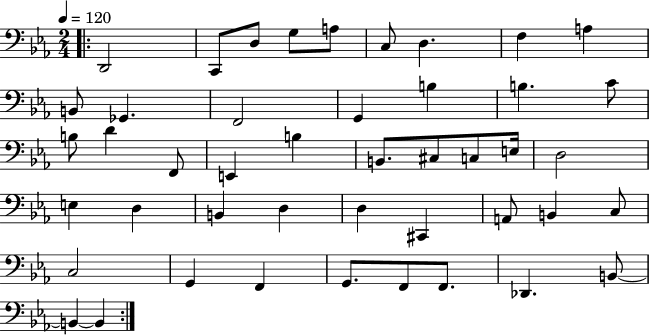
{
  \clef bass
  \numericTimeSignature
  \time 2/4
  \key ees \major
  \tempo 4 = 120
  \repeat volta 2 { \bar ".|:" d,2 | c,8 d8 g8 a8 | c8 d4. | f4 a4 | \break b,8 ges,4. | f,2 | g,4 b4 | b4. c'8 | \break b8 d'4 f,8 | e,4 b4 | b,8. cis8 c8 e16 | d2 | \break e4 d4 | b,4 d4 | d4 cis,4 | a,8 b,4 c8 | \break c2 | g,4 f,4 | g,8. f,8 f,8. | des,4. b,8~ | \break b,4~ b,4 | }
}